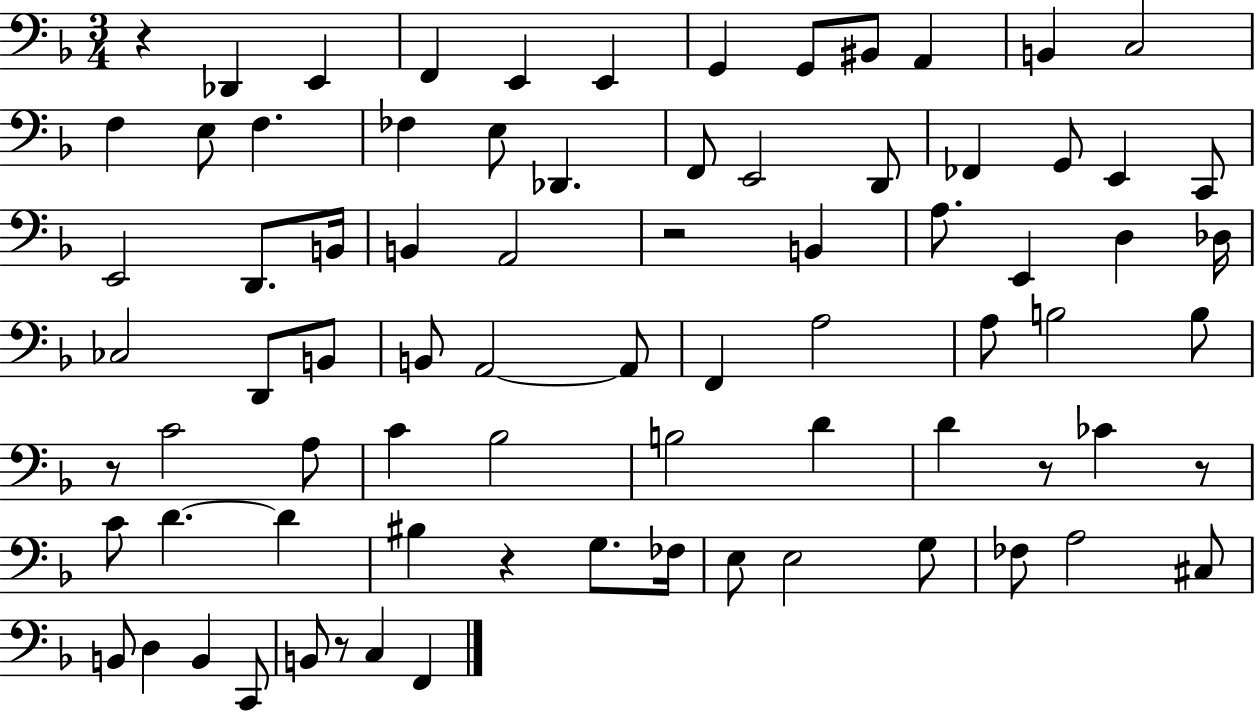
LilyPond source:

{
  \clef bass
  \numericTimeSignature
  \time 3/4
  \key f \major
  r4 des,4 e,4 | f,4 e,4 e,4 | g,4 g,8 bis,8 a,4 | b,4 c2 | \break f4 e8 f4. | fes4 e8 des,4. | f,8 e,2 d,8 | fes,4 g,8 e,4 c,8 | \break e,2 d,8. b,16 | b,4 a,2 | r2 b,4 | a8. e,4 d4 des16 | \break ces2 d,8 b,8 | b,8 a,2~ a,8 | f,4 a2 | a8 b2 b8 | \break r8 c'2 a8 | c'4 bes2 | b2 d'4 | d'4 r8 ces'4 r8 | \break c'8 d'4.~ d'4 | bis4 r4 g8. fes16 | e8 e2 g8 | fes8 a2 cis8 | \break b,8 d4 b,4 c,8 | b,8 r8 c4 f,4 | \bar "|."
}